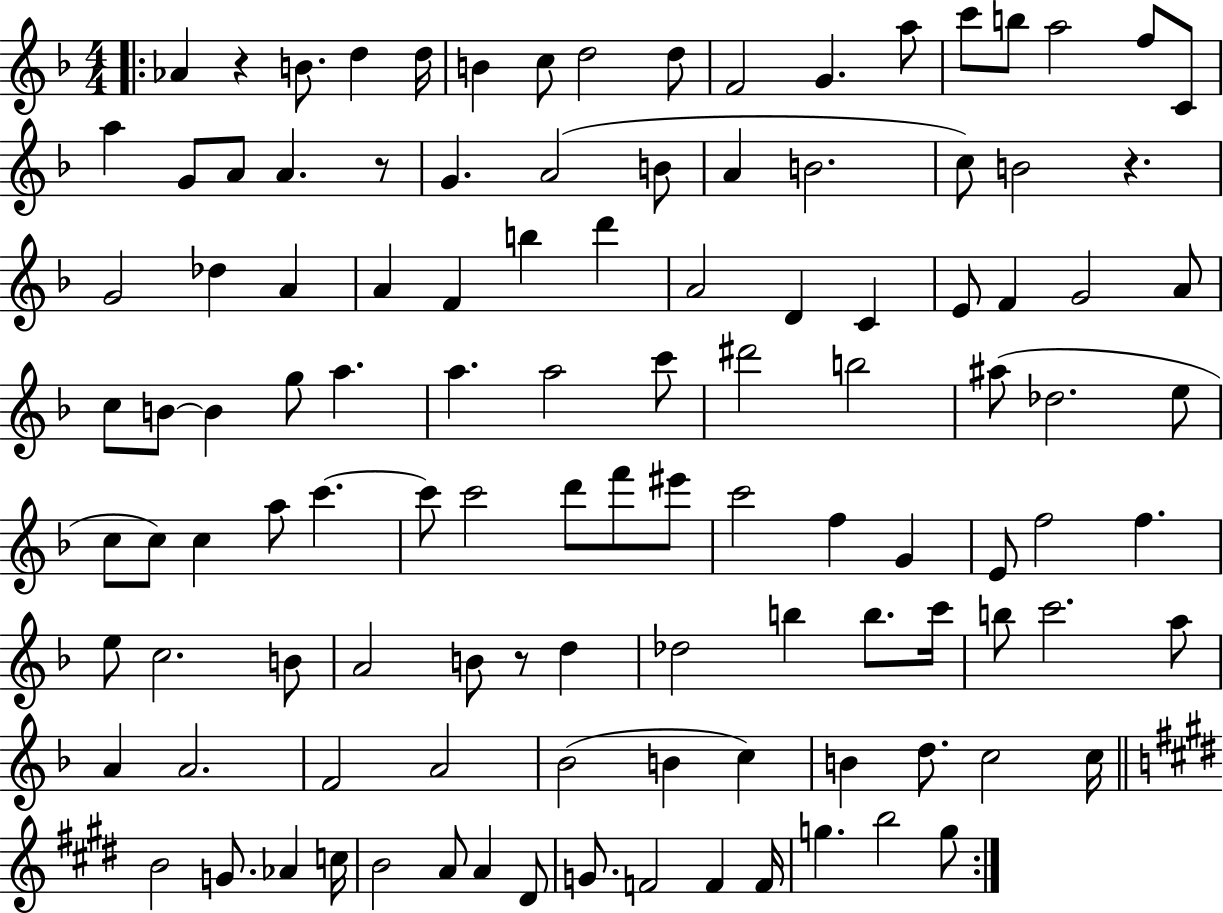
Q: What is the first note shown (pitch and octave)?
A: Ab4